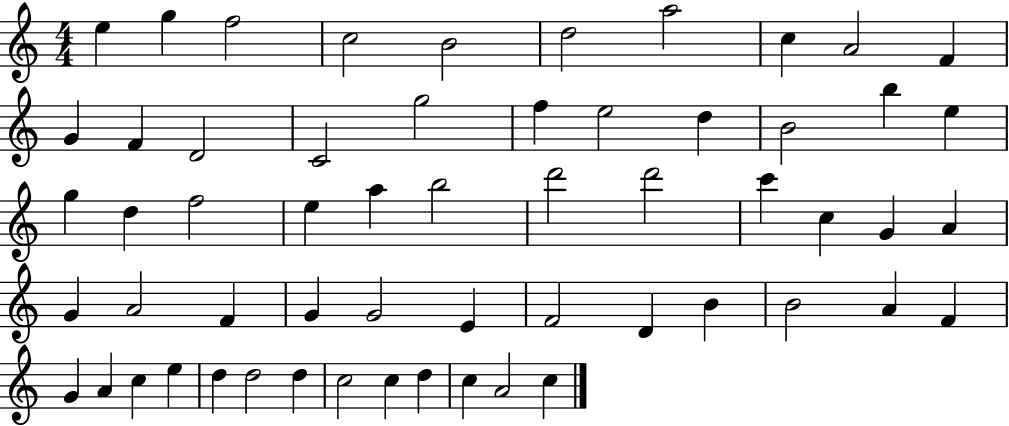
E5/q G5/q F5/h C5/h B4/h D5/h A5/h C5/q A4/h F4/q G4/q F4/q D4/h C4/h G5/h F5/q E5/h D5/q B4/h B5/q E5/q G5/q D5/q F5/h E5/q A5/q B5/h D6/h D6/h C6/q C5/q G4/q A4/q G4/q A4/h F4/q G4/q G4/h E4/q F4/h D4/q B4/q B4/h A4/q F4/q G4/q A4/q C5/q E5/q D5/q D5/h D5/q C5/h C5/q D5/q C5/q A4/h C5/q